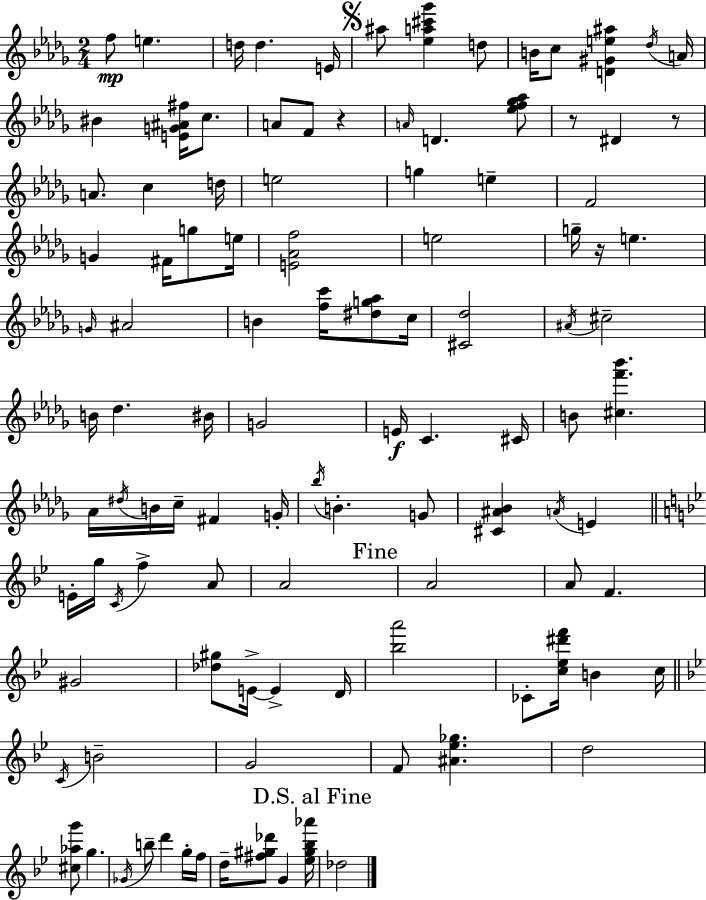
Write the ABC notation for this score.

X:1
T:
M:2/4
L:1/8
K:Bbm
!mp!f =e3 | =d/2 =d3 =E/2 !segno!| ^a [e=a^c'g']2 =d | =B/2 c [=D^G=e^a]2 {/_d/2} =A/2 |
^B2 [=E=G^A^f]/2 c3/2 | =A F z2 | {=A/2} =D3 [efg_a] | z ^D2 z |
=A3/2 c2 =d/2 | =e4 | =g2 !tenuto!=e2 | F4 |
=G2 ^F/2 =g =e/2 | [=EAf]4 | =e4 | !tenuto!=g/2 z/2 =e3 |
{=G/2} ^A4 | =B2 [fc']/2 [^d=ga] c/2 | [^Cd]4 | {/^A/2} !tenuto!^c4 |
=B/2 d3 ^B/2 | =G4 | !f!=E/2 C3 ^C/2 | =B [^cf'_b']3 |
A/2 {/^d/2} =B/2 !tenuto!c/2 ^F2 .=G/2 | {/b/2} .=B3 =G | [^C^AB]2 {/=A/2} =E2 ||
K:Bb
.=E/2 g/2 {/C/2} !accent!f2 A | A4 "^Fine"| A4 | A F3 |
^G4 | [_d^g] !accent!=E/2- !accent!=E2 =D/2 | [ba']4 | ._C [=ce^d'f']/2 =B2 =c/2 ||
K:Bb
{/C/2} !tenuto!=B4 | G4 | F [^Ae_g]3 | d4 |
[^c_ag'] g3 | {/_G/2} !tenuto!=b d'2 .=g/2 f/2 | !tenuto!d/2 [^f^g_d'] =G2 [e^gb_a']/2 | _d4 "^D.S. al Fine"|]